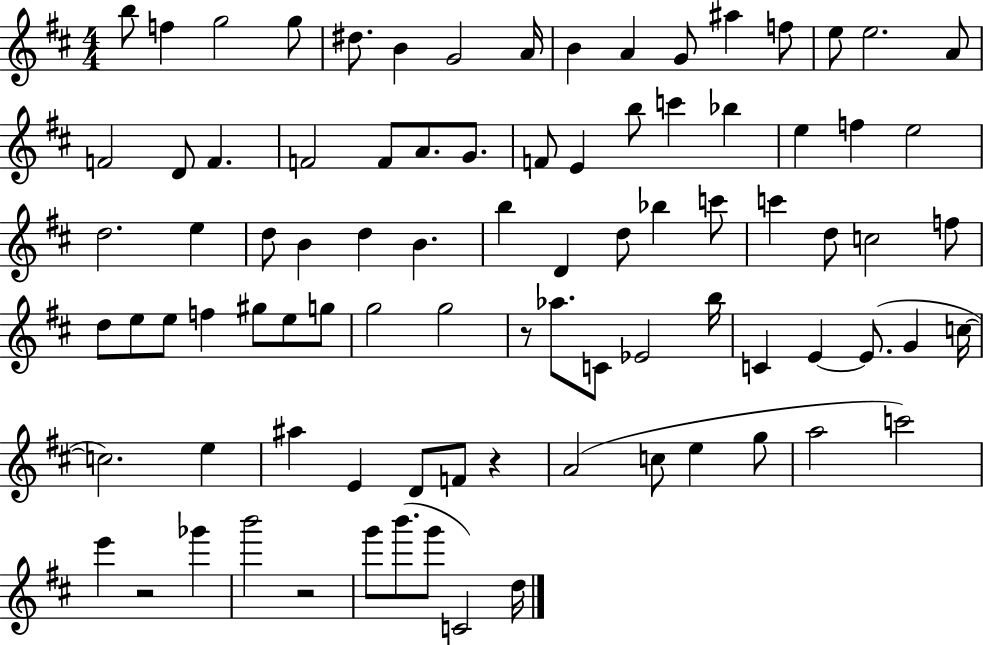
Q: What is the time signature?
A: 4/4